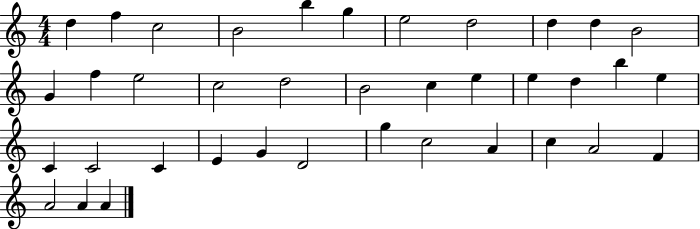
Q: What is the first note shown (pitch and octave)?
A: D5